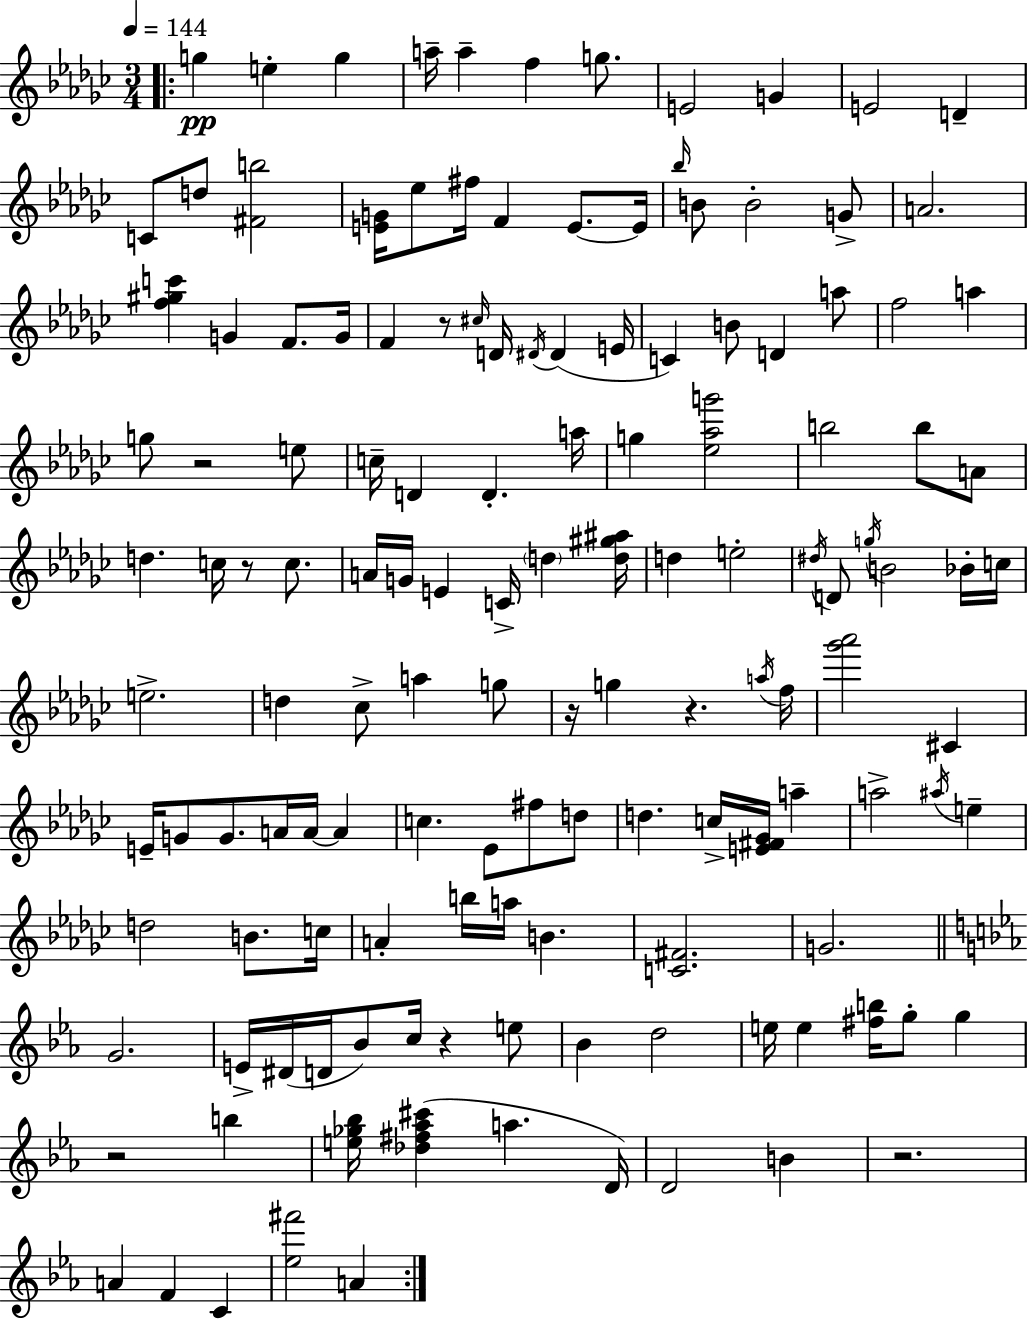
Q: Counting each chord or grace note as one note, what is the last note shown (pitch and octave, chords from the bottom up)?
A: A4